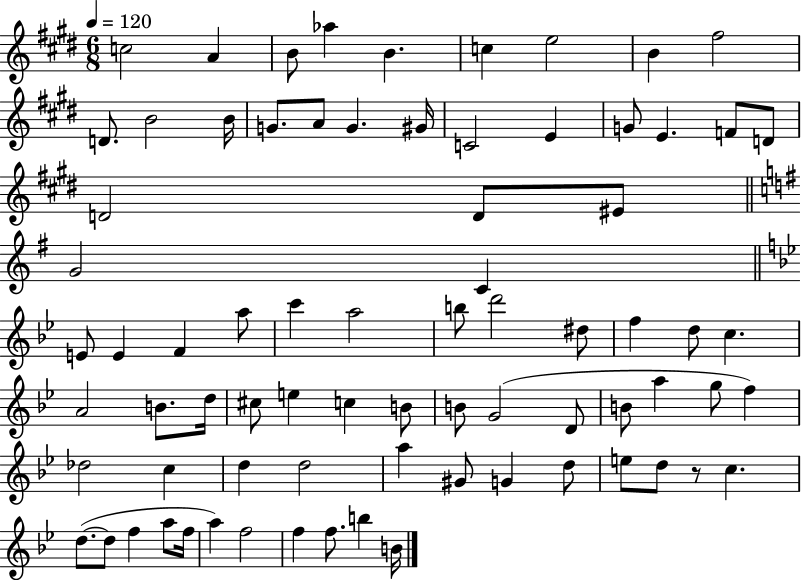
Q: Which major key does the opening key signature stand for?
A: E major